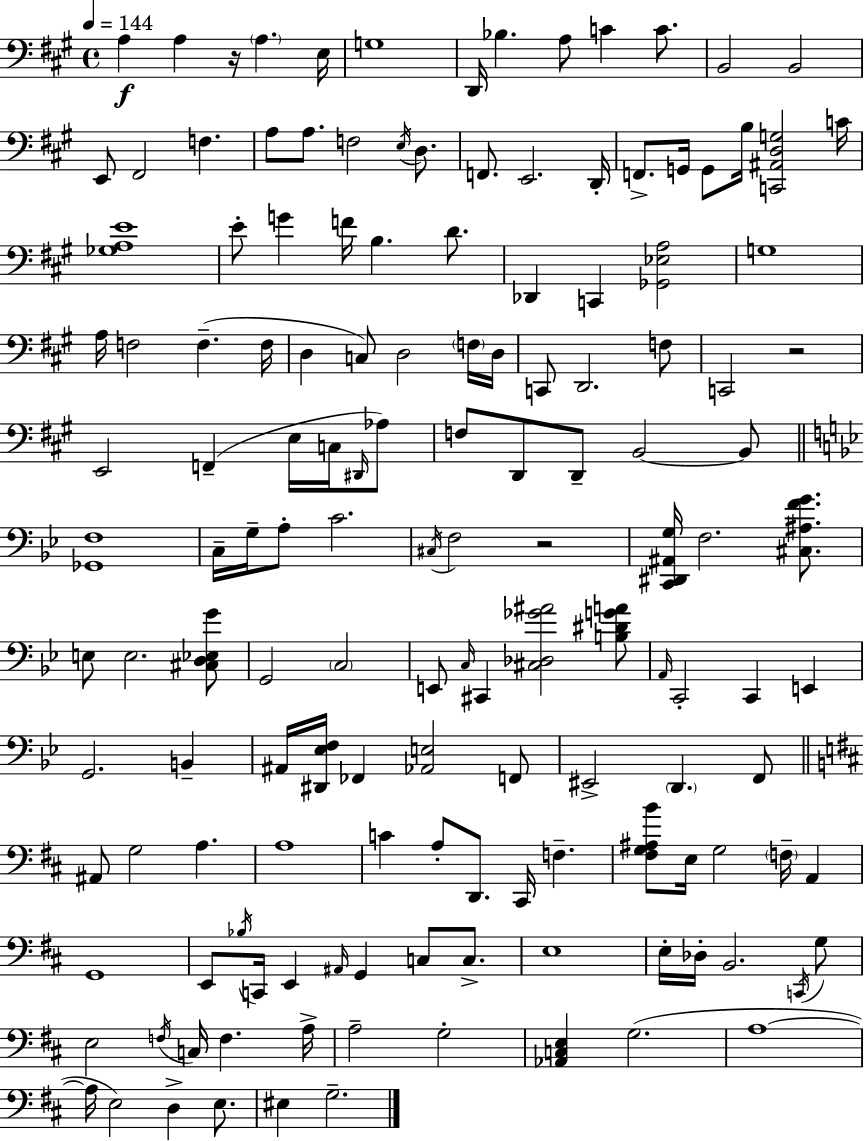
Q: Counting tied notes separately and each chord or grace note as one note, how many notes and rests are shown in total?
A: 145